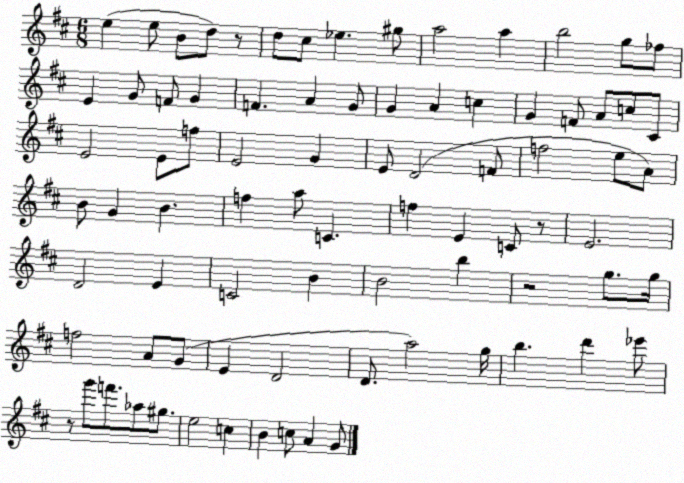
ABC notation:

X:1
T:
M:6/8
L:1/8
K:D
(e2 e B d) z | d c _e3 ^g | a4 a2 | b4 g _f |
E2 G =F G2 | =F3 A2 G | G2 A2 =c2 | G2 =F A =c ^C |
E4 E =f | E4 G2 | E (D4 =F | =f4 e A) |
B G2 B3 | =f2 a =C3 | =f2 E2 =C z | E6 |
D4 E2 | =C4 B2 | B4 b2 | z4 g3/2 g/2 |
=f4 A (G | E2 D4 | D3/2 a4) g/2 | b3 d'2 _e' |
z g' =f'3/2 _a ^g3/2 | e4 =c2 | B2 =c A2 G |]